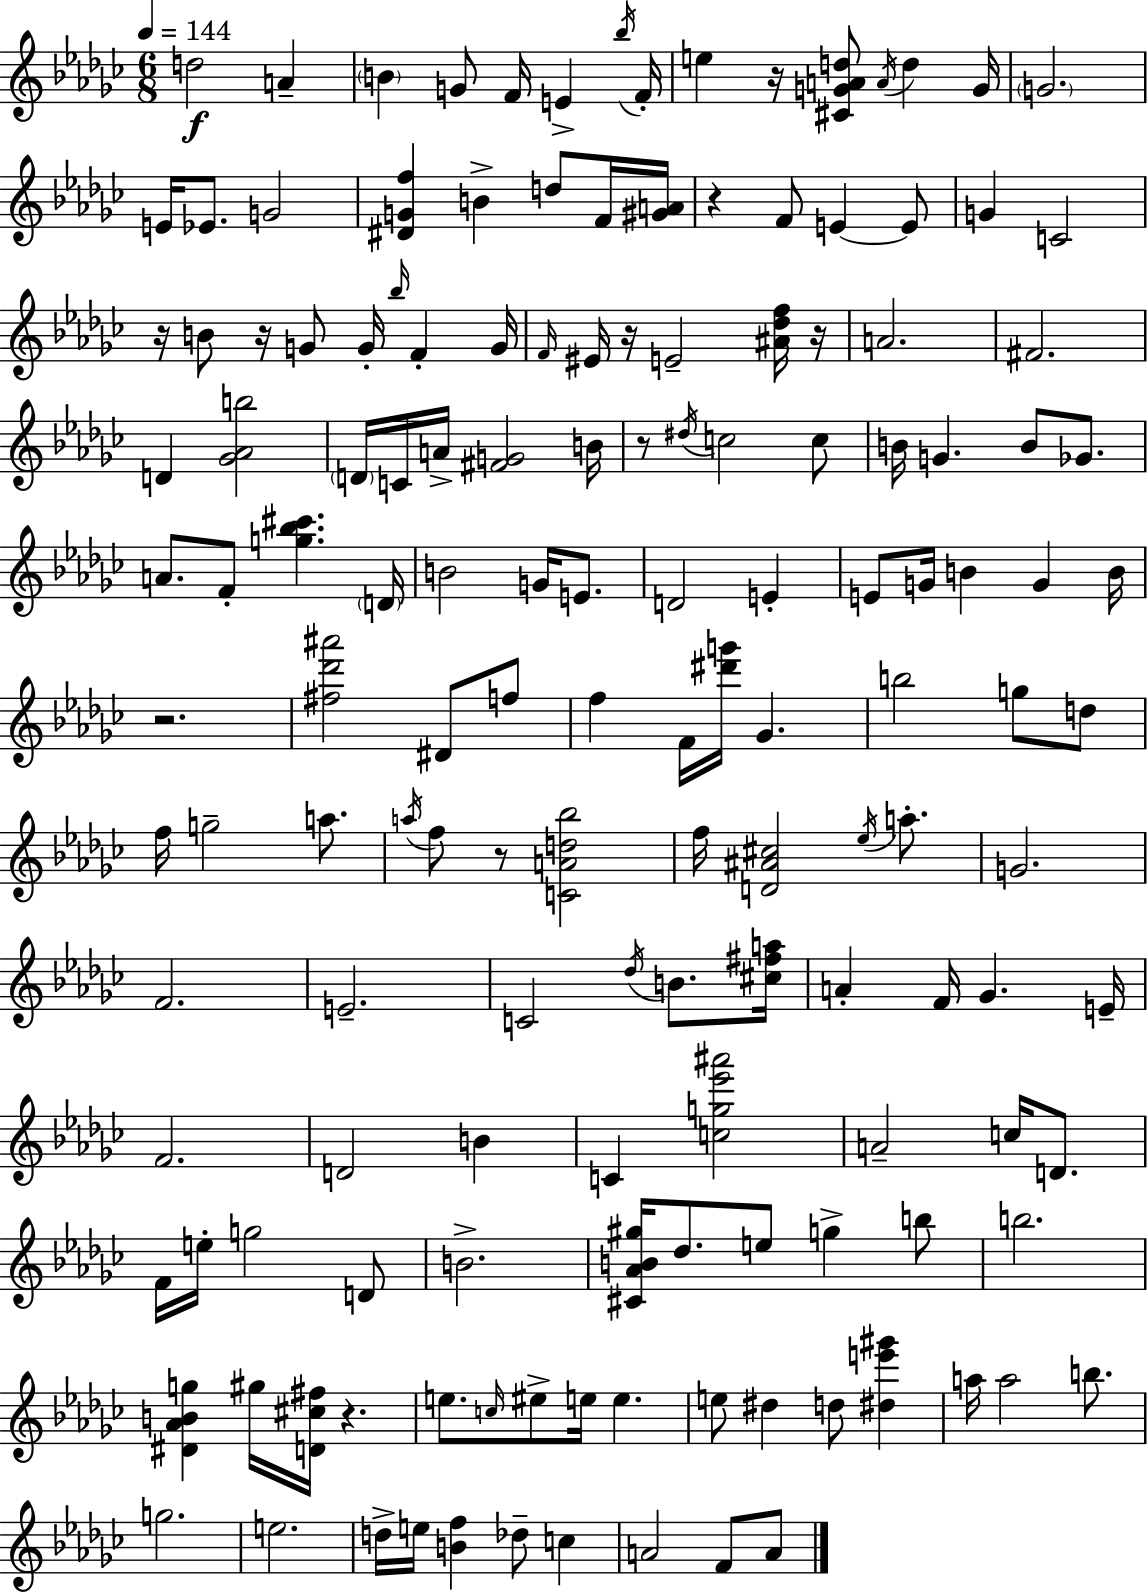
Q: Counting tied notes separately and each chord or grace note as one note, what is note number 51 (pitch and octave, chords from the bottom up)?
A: G4